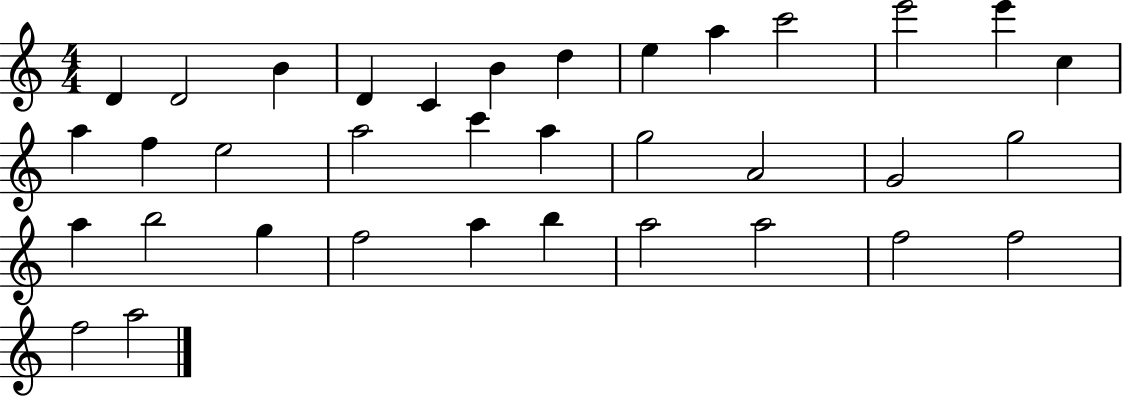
D4/q D4/h B4/q D4/q C4/q B4/q D5/q E5/q A5/q C6/h E6/h E6/q C5/q A5/q F5/q E5/h A5/h C6/q A5/q G5/h A4/h G4/h G5/h A5/q B5/h G5/q F5/h A5/q B5/q A5/h A5/h F5/h F5/h F5/h A5/h